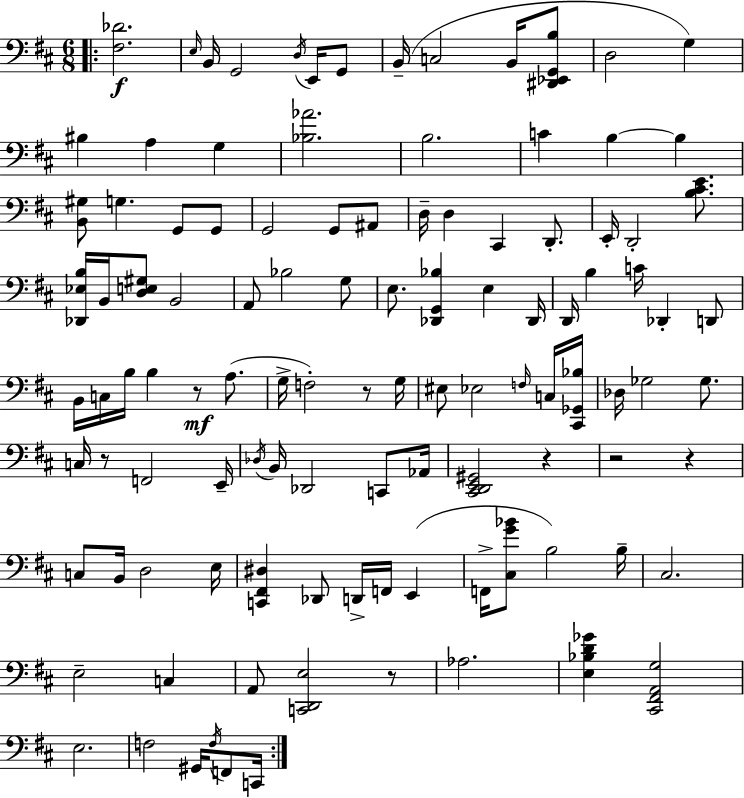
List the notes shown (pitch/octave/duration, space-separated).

[F#3,Db4]/h. {E3/s} B2/s G2/h {D3/s} E2/s G2/e B2/s C3/h B2/s [D#2,Eb2,G2,B3]/e D3/h G3/q B#3/q A3/q G3/q [Bb3,Ab4]/h. B3/h. C4/q B3/q B3/q [B2,G#3]/e G3/q. G2/e G2/e G2/h G2/e A#2/e D3/s D3/q C#2/q D2/e. E2/s D2/h [B3,C#4,E4]/e. [Db2,Eb3,B3]/s B2/s [D3,E3,G#3]/e B2/h A2/e Bb3/h G3/e E3/e. [Db2,G2,Bb3]/q E3/q Db2/s D2/s B3/q C4/s Db2/q D2/e B2/s C3/s B3/s B3/q R/e A3/e. G3/s F3/h R/e G3/s E#3/e Eb3/h {F3/s} C3/s [C#2,Gb2,Bb3]/s Db3/s Gb3/h Gb3/e. C3/s R/e F2/h E2/s {Db3/s} B2/s Db2/h C2/e Ab2/s [C#2,D2,E2,G#2]/h R/q R/h R/q C3/e B2/s D3/h E3/s [C2,F#2,D#3]/q Db2/e D2/s F2/s E2/q F2/s [C#3,G4,Bb4]/e B3/h B3/s C#3/h. E3/h C3/q A2/e [C2,D2,E3]/h R/e Ab3/h. [E3,Bb3,D4,Gb4]/q [C#2,F#2,A2,G3]/h E3/h. F3/h G#2/s {F3/s} F2/e C2/s